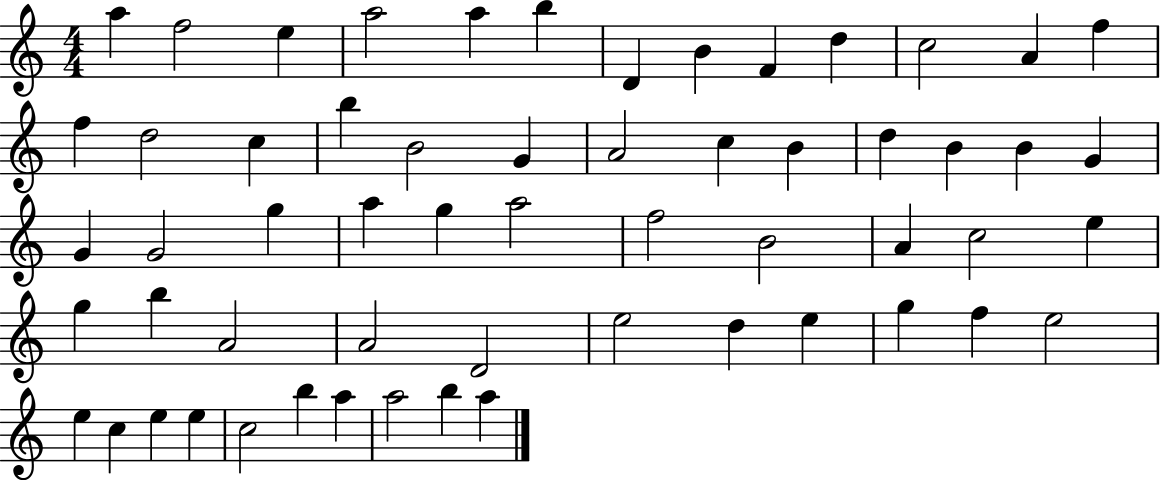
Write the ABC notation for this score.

X:1
T:
M:4/4
L:1/8
K:C
a2 f4 e2 | a4 a2 b2 | D2 B2 F2 d2 | c4 A2 f2 |
f2 d4 c2 | b2 B4 G2 | A4 c2 B2 | d2 B2 B2 G2 |
G2 G4 g2 | a2 g2 a4 | f4 B4 | A2 c4 e2 |
g2 b2 A4 | A4 D4 | e4 d2 e2 | g2 f2 e4 |
e2 c2 e2 e2 | c4 b2 a2 | a4 b2 a2 |]